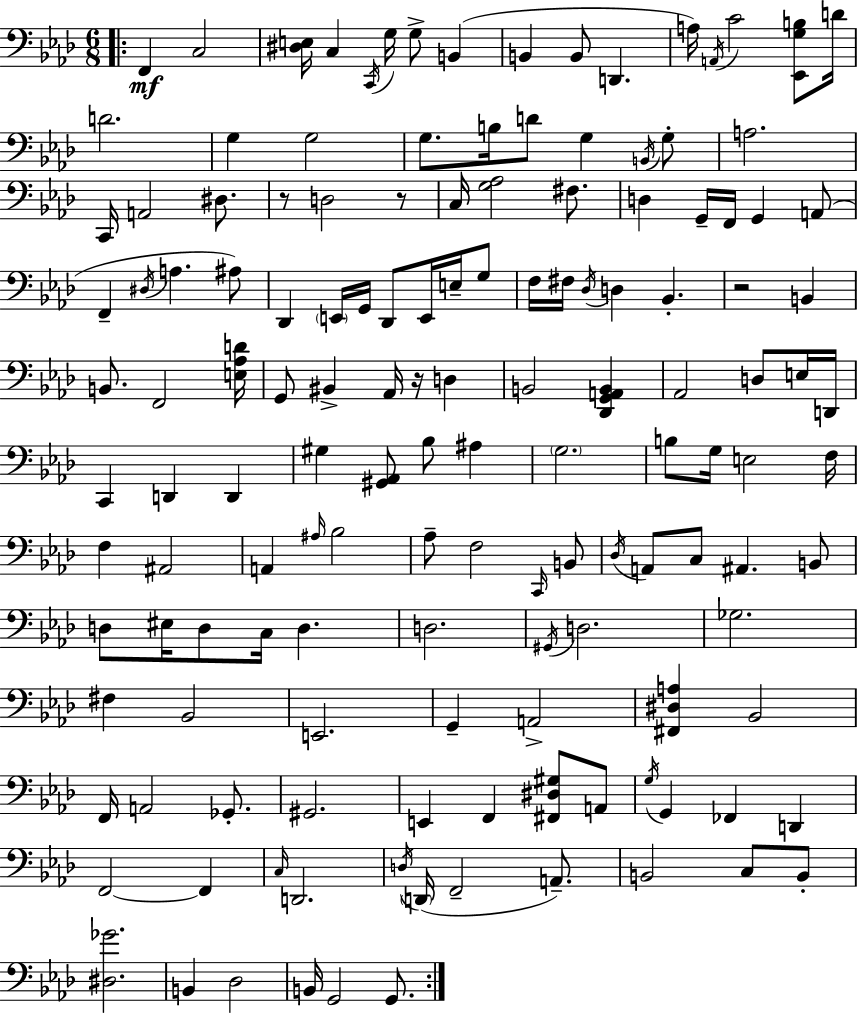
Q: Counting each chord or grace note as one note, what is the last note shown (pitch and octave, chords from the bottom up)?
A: G2